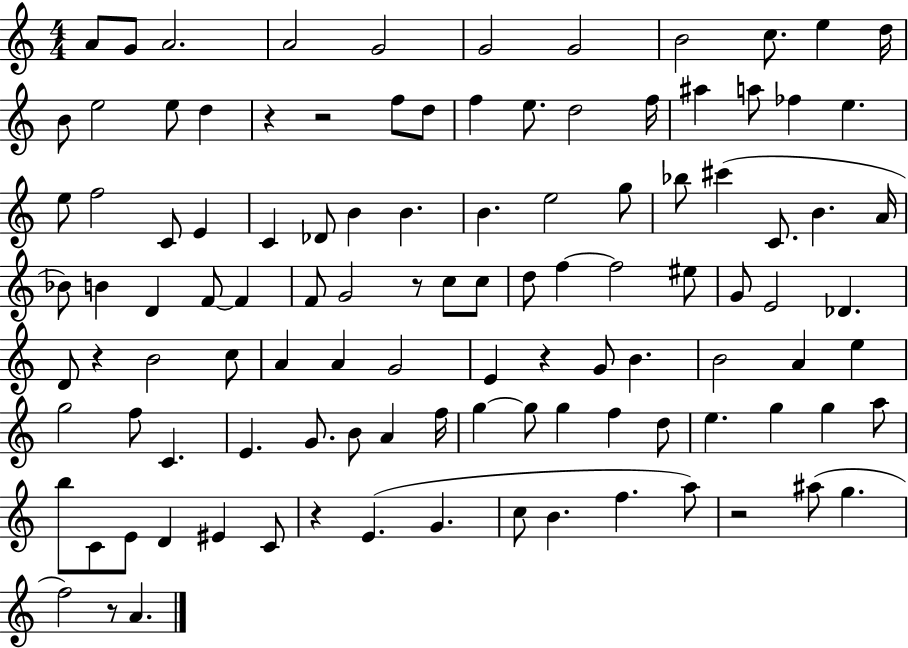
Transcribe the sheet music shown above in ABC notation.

X:1
T:
M:4/4
L:1/8
K:C
A G A6 | A4 G4 | G4 G4 | B4 c3/2 e2 d/2 |
B e4 e d2 | z2 z4 f d | f2 e3/2 d4 f/2 | ^a2 =a _f2 e3 |
e f4 C E2 | C2 _D B2 B3 | B3 e4 g | _b (^c'2 =C3/2 =B3 A/2 |
_B) =B2 D2 F- F2 | F G4 z c c | d f2- f4 ^e | G E4 _D3 |
D z2 B4 c | A2 A2 G4 | E2 z2 G B3 | B4 A2 e2 |
g4 f C3 | E3 G3/2 B A2 f/2 | g2- g g2 f2 d | e3 g2 g2 a |
b C E D2 ^E2 C | z2 (E3 G3 | c B3 f3 a) | z4 (^a g3 |
f4) z A3 |]